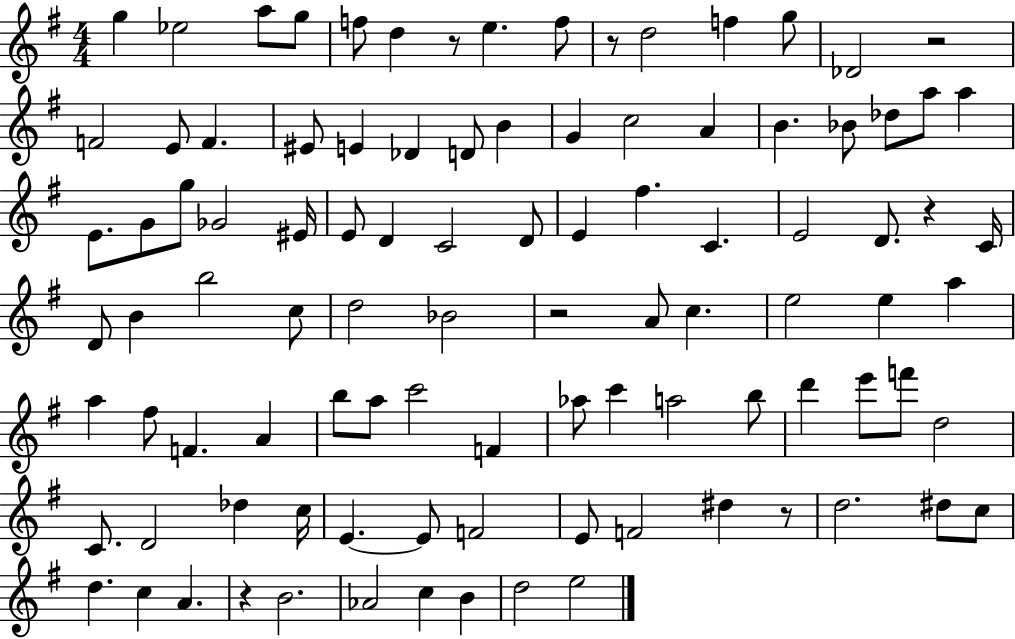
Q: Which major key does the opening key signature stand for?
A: G major